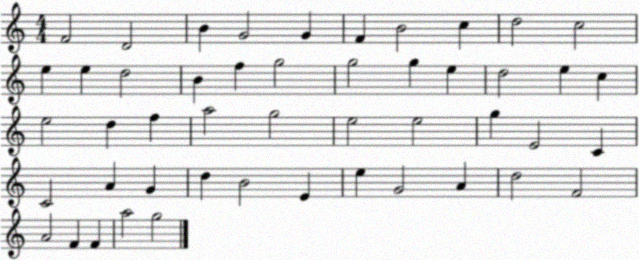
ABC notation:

X:1
T:
M:4/4
L:1/8
K:C
F4 D4 | B2 G4 G2 | F2 B4 c2 | d4 c4 |
e2 e2 d4 | B2 f2 g4 | g4 g2 e2 | d4 e2 c2 |
e4 d2 f2 | a4 g4 | e4 e4 | g2 E4 C2 |
C4 A2 G2 | d2 B4 E2 | e2 G4 A2 | d4 F4 |
A4 F2 F2 | a4 g4 |]